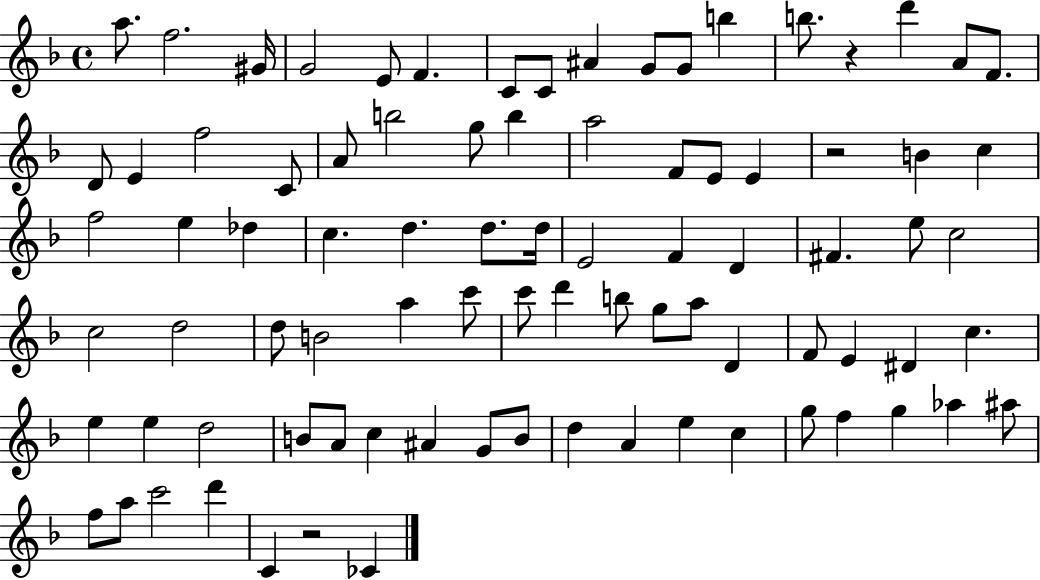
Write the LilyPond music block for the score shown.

{
  \clef treble
  \time 4/4
  \defaultTimeSignature
  \key f \major
  a''8. f''2. gis'16 | g'2 e'8 f'4. | c'8 c'8 ais'4 g'8 g'8 b''4 | b''8. r4 d'''4 a'8 f'8. | \break d'8 e'4 f''2 c'8 | a'8 b''2 g''8 b''4 | a''2 f'8 e'8 e'4 | r2 b'4 c''4 | \break f''2 e''4 des''4 | c''4. d''4. d''8. d''16 | e'2 f'4 d'4 | fis'4. e''8 c''2 | \break c''2 d''2 | d''8 b'2 a''4 c'''8 | c'''8 d'''4 b''8 g''8 a''8 d'4 | f'8 e'4 dis'4 c''4. | \break e''4 e''4 d''2 | b'8 a'8 c''4 ais'4 g'8 b'8 | d''4 a'4 e''4 c''4 | g''8 f''4 g''4 aes''4 ais''8 | \break f''8 a''8 c'''2 d'''4 | c'4 r2 ces'4 | \bar "|."
}